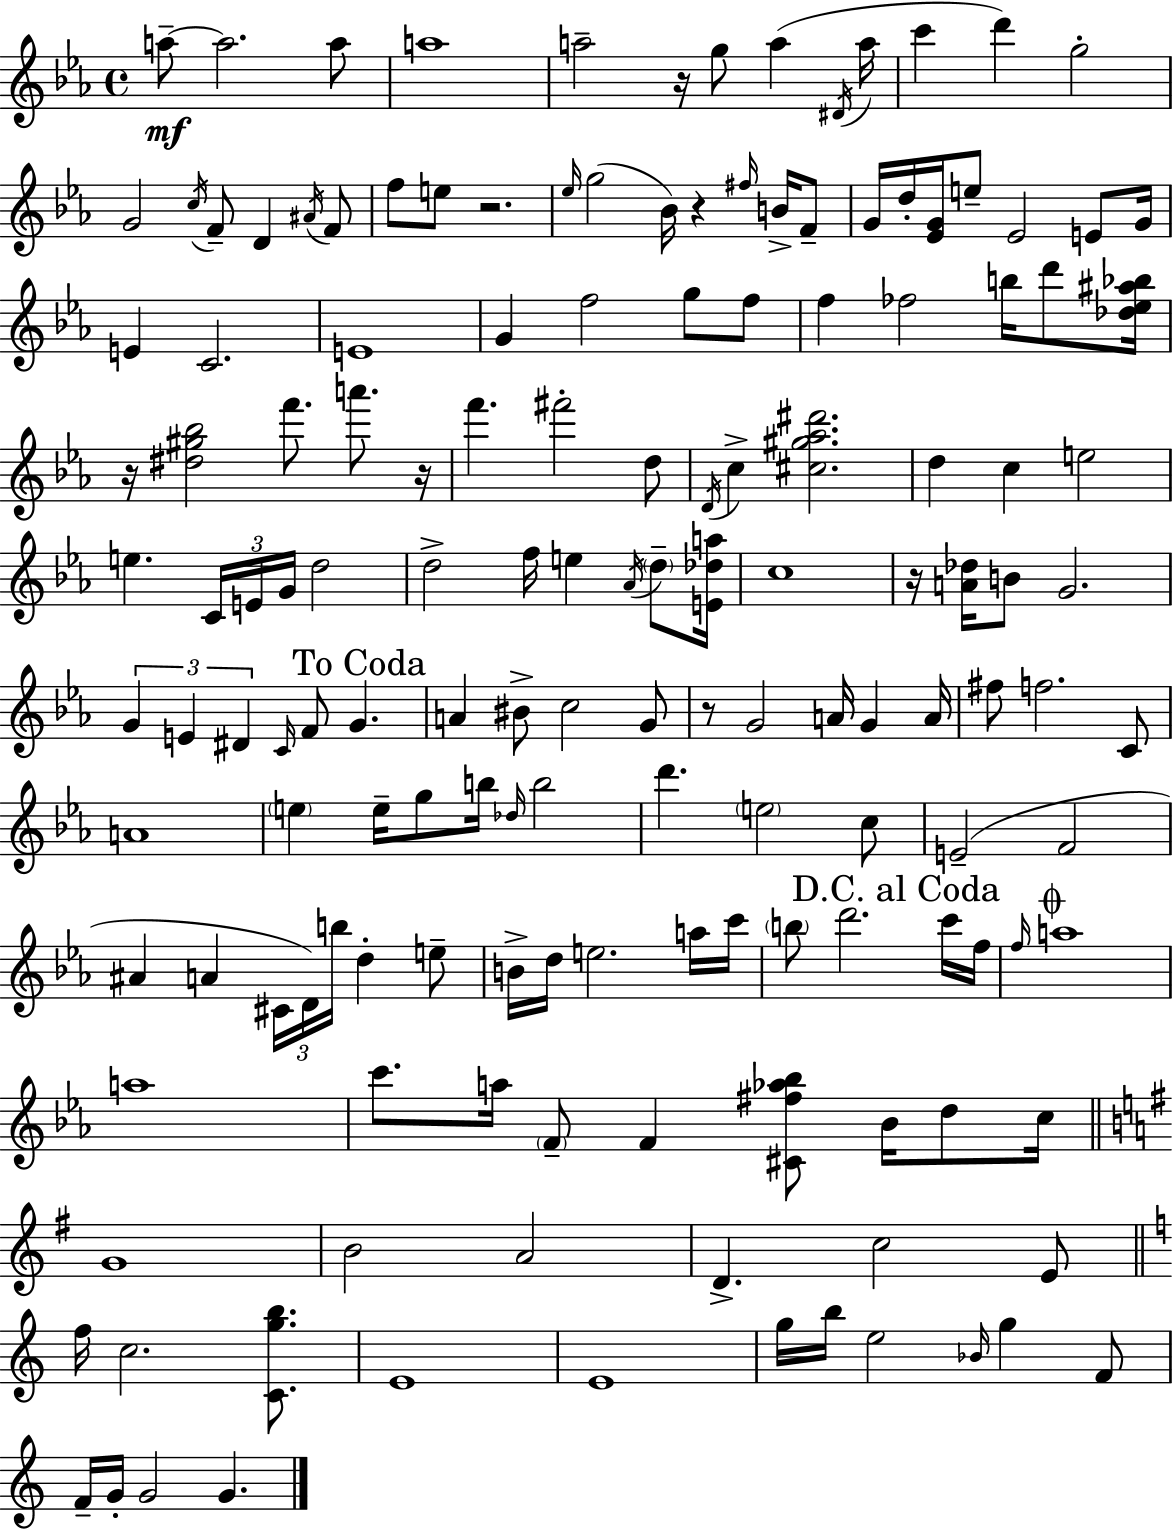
{
  \clef treble
  \time 4/4
  \defaultTimeSignature
  \key ees \major
  a''8--~\mf a''2. a''8 | a''1 | a''2-- r16 g''8 a''4( \acciaccatura { dis'16 } a''16 | c'''4 d'''4) g''2-. | \break g'2 \acciaccatura { c''16 } f'8-- d'4 \acciaccatura { ais'16 } f'8 | f''8 e''8 r2. | \grace { ees''16 }( g''2 bes'16) r4 \grace { fis''16 } b'16-> f'8-- | g'16 d''16-. <ees' g'>16 e''8-- ees'2 e'8 g'16 | \break e'4 c'2. | e'1 | g'4 f''2 g''8 f''8 | f''4 fes''2 b''16 d'''8 <des'' ees'' ais'' bes''>16 | \break r16 <dis'' gis'' bes''>2 f'''8. a'''8. r16 | f'''4. fis'''2-. d''8 | \acciaccatura { d'16 } c''4-> <cis'' gis'' aes'' dis'''>2. | d''4 c''4 e''2 | \break e''4. \tuplet 3/2 { c'16 e'16 g'16 } d''2 | d''2-> f''16 e''4 \acciaccatura { aes'16 } \parenthesize d''8-- <e' des'' a''>16 | c''1 | r16 <a' des''>16 b'8 g'2. | \break \tuplet 3/2 { g'4 e'4 dis'4 } \grace { c'16 } f'8 g'4. | \once \override Score.RehearsalMark.break-visibility = #begin-of-line-invisible \once \override Score.RehearsalMark.self-alignment-X = #RIGHT \mark "To Coda" a'4 bis'8-> c''2 g'8 | r8 g'2 a'16 g'4 a'16 | fis''8 f''2. c'8 | \break a'1 | \parenthesize e''4 e''16-- g''8 b''16 \grace { des''16 } b''2 | d'''4. \parenthesize e''2 c''8 | e'2--( f'2 | \break ais'4 a'4 \tuplet 3/2 { cis'16 d'16) b''16 } d''4-. e''8-- | b'16-> d''16 e''2. a''16 c'''16 | \parenthesize b''8 d'''2. c'''16 f''16 | \once \override Score.RehearsalMark.break-visibility = #begin-of-line-invisible \once \override Score.RehearsalMark.self-alignment-X = #RIGHT \mark "D.C. al Coda" \grace { f''16 } <>^\markup { \musicglyph "scripts.coda" } a''1 | \break a''1 | c'''8. a''16 \parenthesize f'8-- f'4 <cis' fis'' aes'' bes''>8 bes'16 d''8 c''16 | \bar "||" \break \key e \minor g'1 | b'2 a'2 | d'4.-> c''2 e'8 | \bar "||" \break \key a \minor f''16 c''2. <c' g'' b''>8. | e'1 | e'1 | g''16 b''16 e''2 \grace { bes'16 } g''4 f'8 | \break f'16-- g'16-. g'2 g'4. | \bar "|."
}